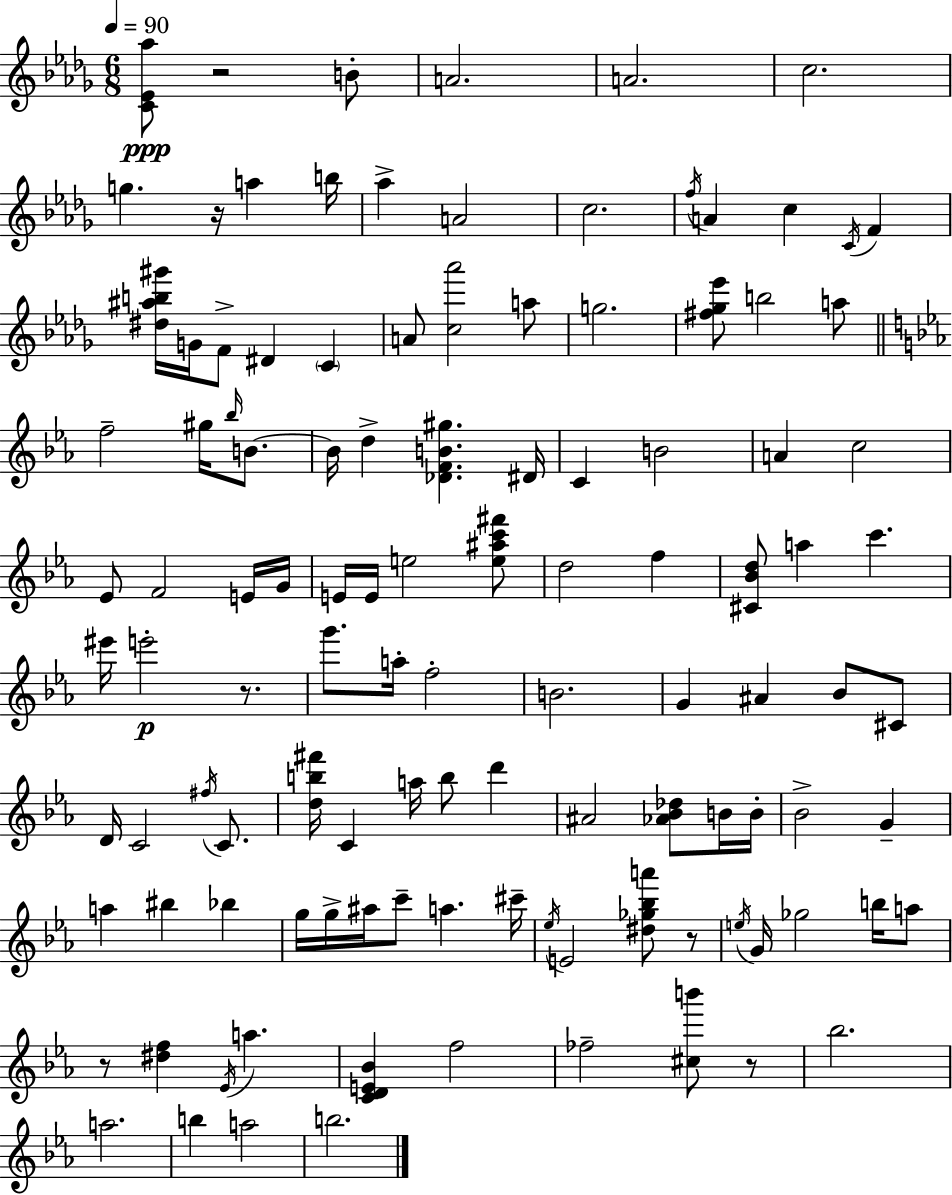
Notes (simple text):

[C4,Eb4,Ab5]/e R/h B4/e A4/h. A4/h. C5/h. G5/q. R/s A5/q B5/s Ab5/q A4/h C5/h. {F5/s} A4/q C5/q {C4/s} F4/q [D#5,A#5,B5,G#6]/s G4/s F4/e D#4/q C4/q A4/e [C5,Ab6]/h A5/e G5/h. [F#5,Gb5,Eb6]/e B5/h A5/e F5/h G#5/s {Bb5/s} B4/e. B4/s D5/q [Db4,F4,B4,G#5]/q. D#4/s C4/q B4/h A4/q C5/h Eb4/e F4/h E4/s G4/s E4/s E4/s E5/h [E5,A#5,C6,F#6]/e D5/h F5/q [C#4,Bb4,D5]/e A5/q C6/q. E#6/s E6/h R/e. G6/e. A5/s F5/h B4/h. G4/q A#4/q Bb4/e C#4/e D4/s C4/h {F#5/s} C4/e. [D5,B5,F#6]/s C4/q A5/s B5/e D6/q A#4/h [Ab4,Bb4,Db5]/e B4/s B4/s Bb4/h G4/q A5/q B#5/q Bb5/q G5/s G5/s A#5/s C6/e A5/q. C#6/s {Eb5/s} E4/h [D#5,Gb5,Bb5,A6]/e R/e {E5/s} G4/s Gb5/h B5/s A5/e R/e [D#5,F5]/q {Eb4/s} A5/q. [C4,D4,E4,Bb4]/q F5/h Fb5/h [C#5,B6]/e R/e Bb5/h. A5/h. B5/q A5/h B5/h.